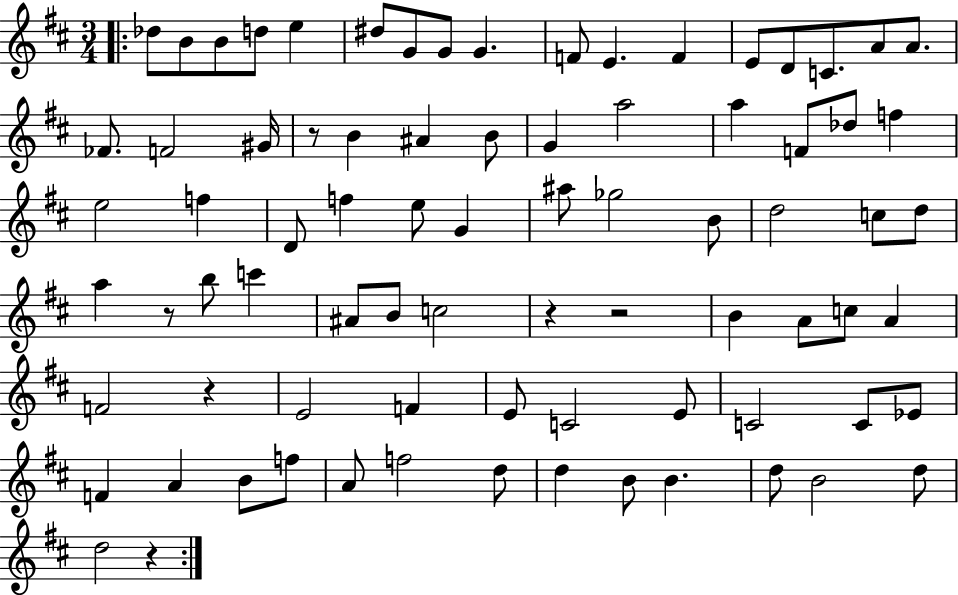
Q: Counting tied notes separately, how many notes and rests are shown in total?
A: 80